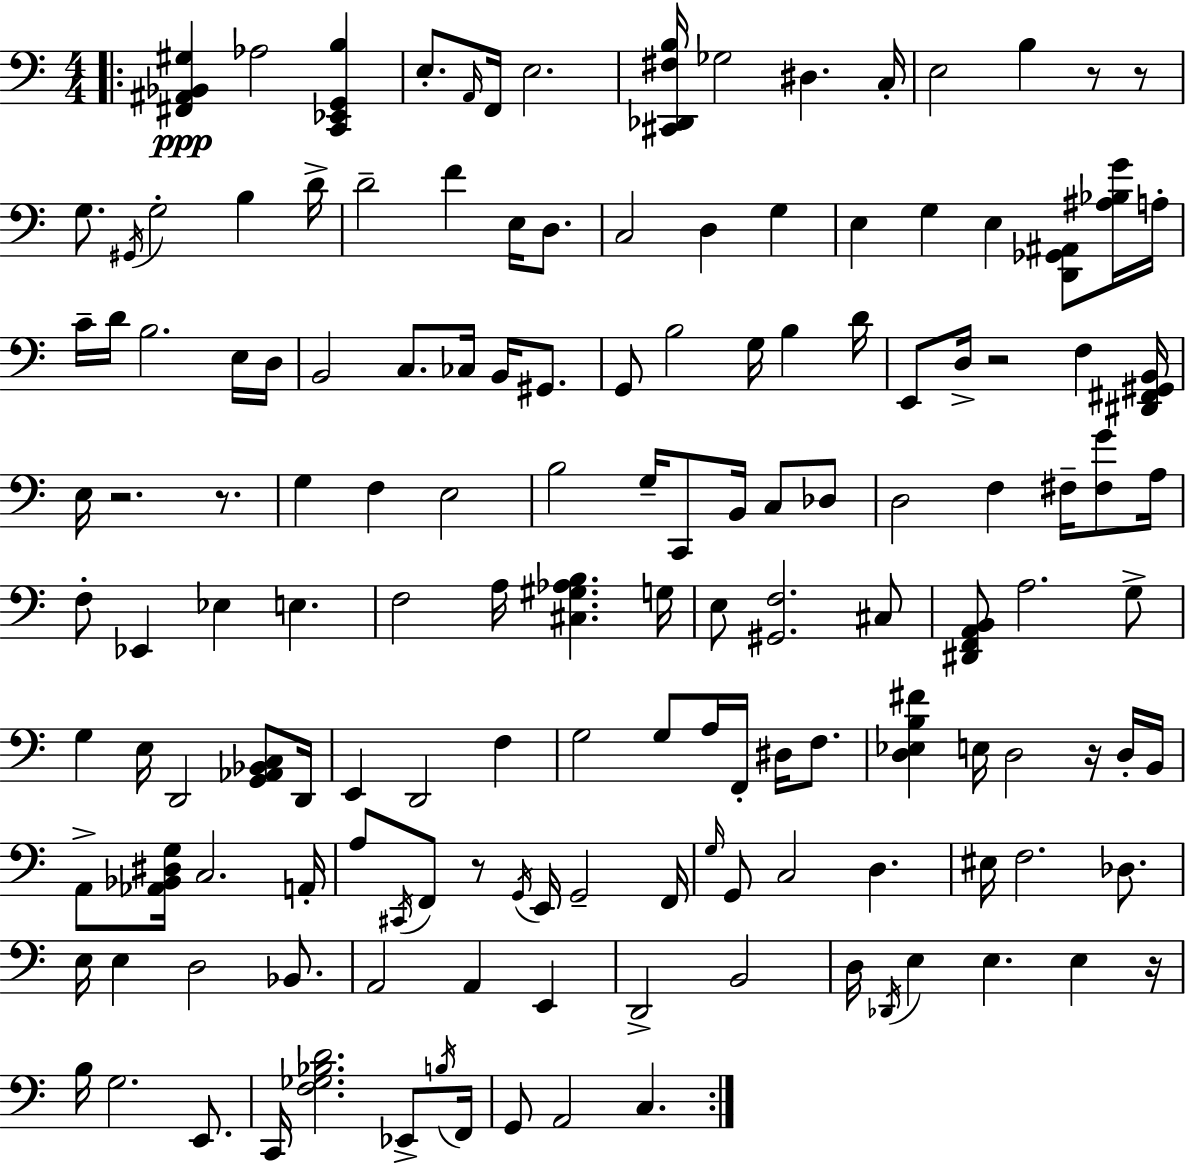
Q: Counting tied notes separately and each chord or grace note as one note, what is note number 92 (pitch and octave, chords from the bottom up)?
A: D#3